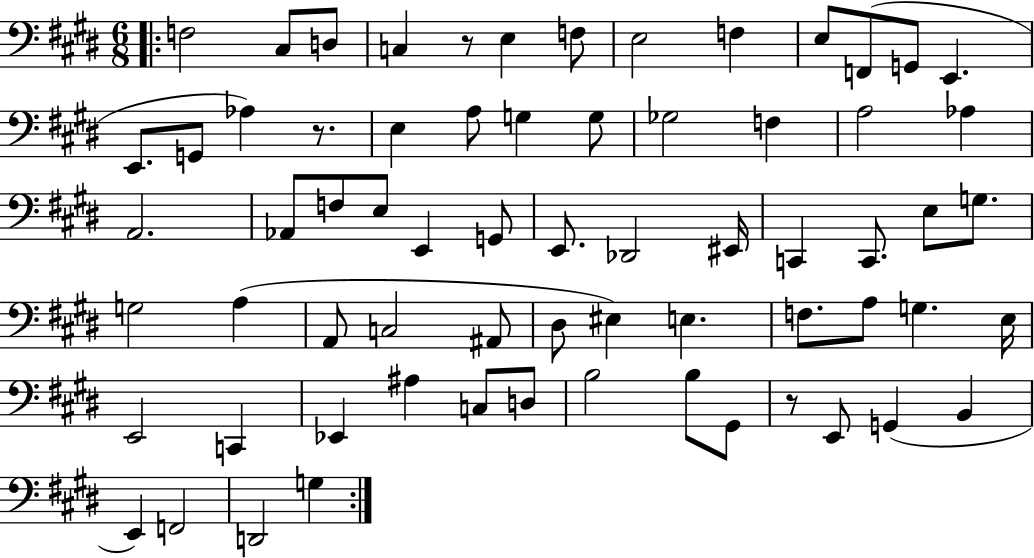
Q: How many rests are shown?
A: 3